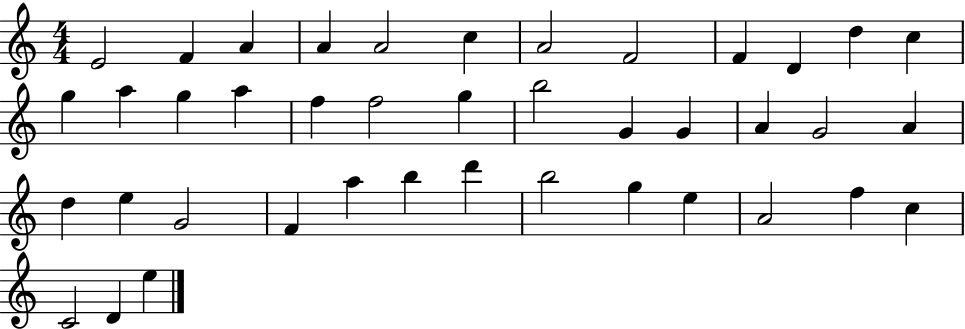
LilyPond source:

{
  \clef treble
  \numericTimeSignature
  \time 4/4
  \key c \major
  e'2 f'4 a'4 | a'4 a'2 c''4 | a'2 f'2 | f'4 d'4 d''4 c''4 | \break g''4 a''4 g''4 a''4 | f''4 f''2 g''4 | b''2 g'4 g'4 | a'4 g'2 a'4 | \break d''4 e''4 g'2 | f'4 a''4 b''4 d'''4 | b''2 g''4 e''4 | a'2 f''4 c''4 | \break c'2 d'4 e''4 | \bar "|."
}